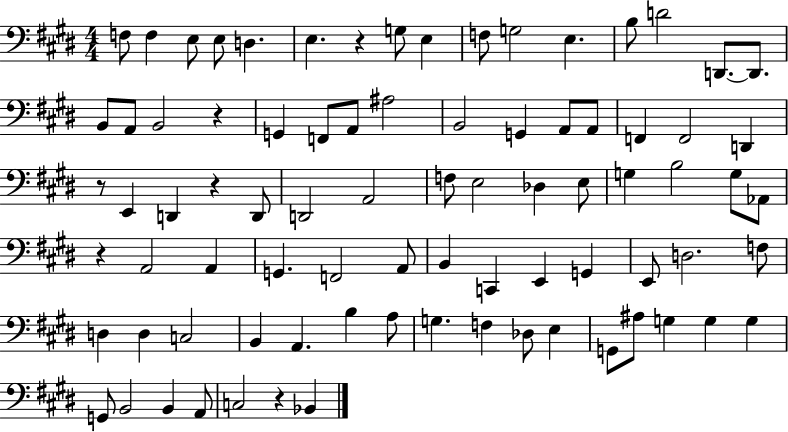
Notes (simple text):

F3/e F3/q E3/e E3/e D3/q. E3/q. R/q G3/e E3/q F3/e G3/h E3/q. B3/e D4/h D2/e. D2/e. B2/e A2/e B2/h R/q G2/q F2/e A2/e A#3/h B2/h G2/q A2/e A2/e F2/q F2/h D2/q R/e E2/q D2/q R/q D2/e D2/h A2/h F3/e E3/h Db3/q E3/e G3/q B3/h G3/e Ab2/e R/q A2/h A2/q G2/q. F2/h A2/e B2/q C2/q E2/q G2/q E2/e D3/h. F3/e D3/q D3/q C3/h B2/q A2/q. B3/q A3/e G3/q. F3/q Db3/e E3/q G2/e A#3/e G3/q G3/q G3/q G2/e B2/h B2/q A2/e C3/h R/q Bb2/q